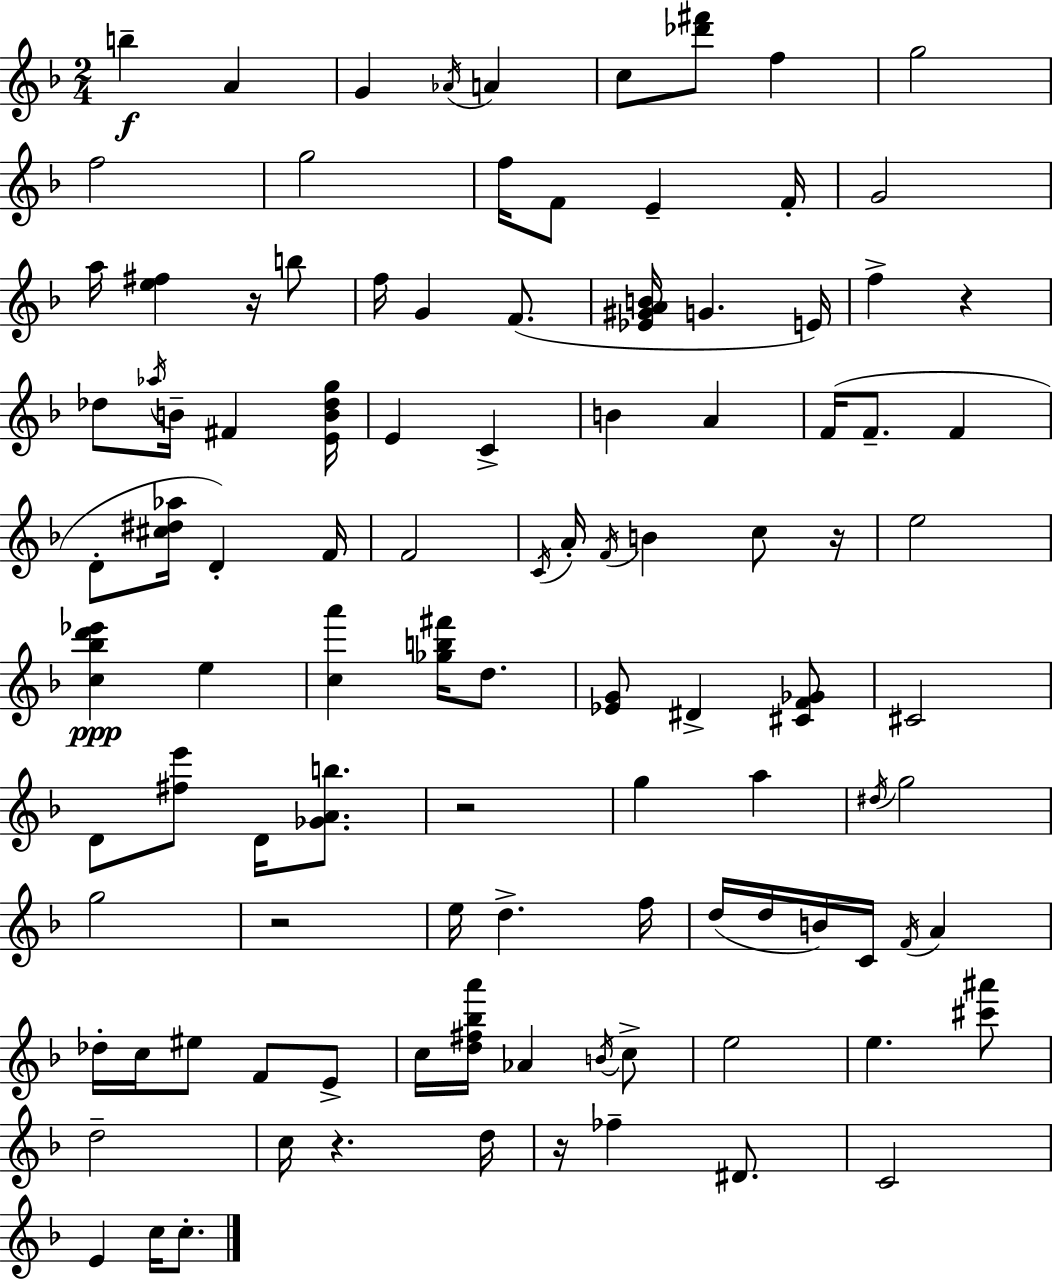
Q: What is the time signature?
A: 2/4